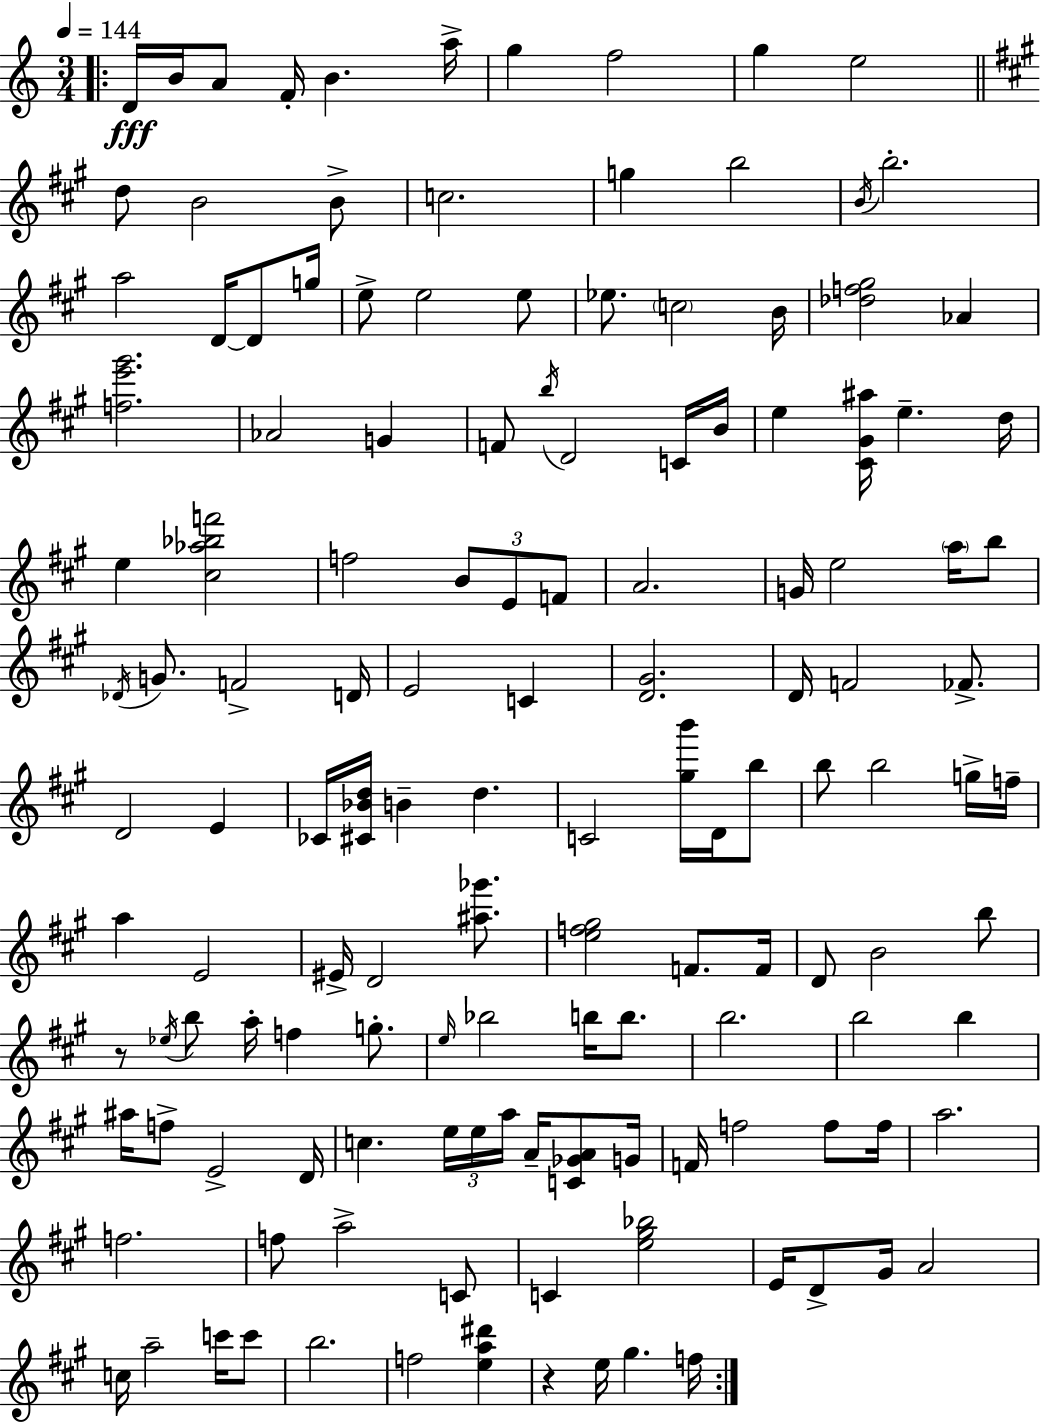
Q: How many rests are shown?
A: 2